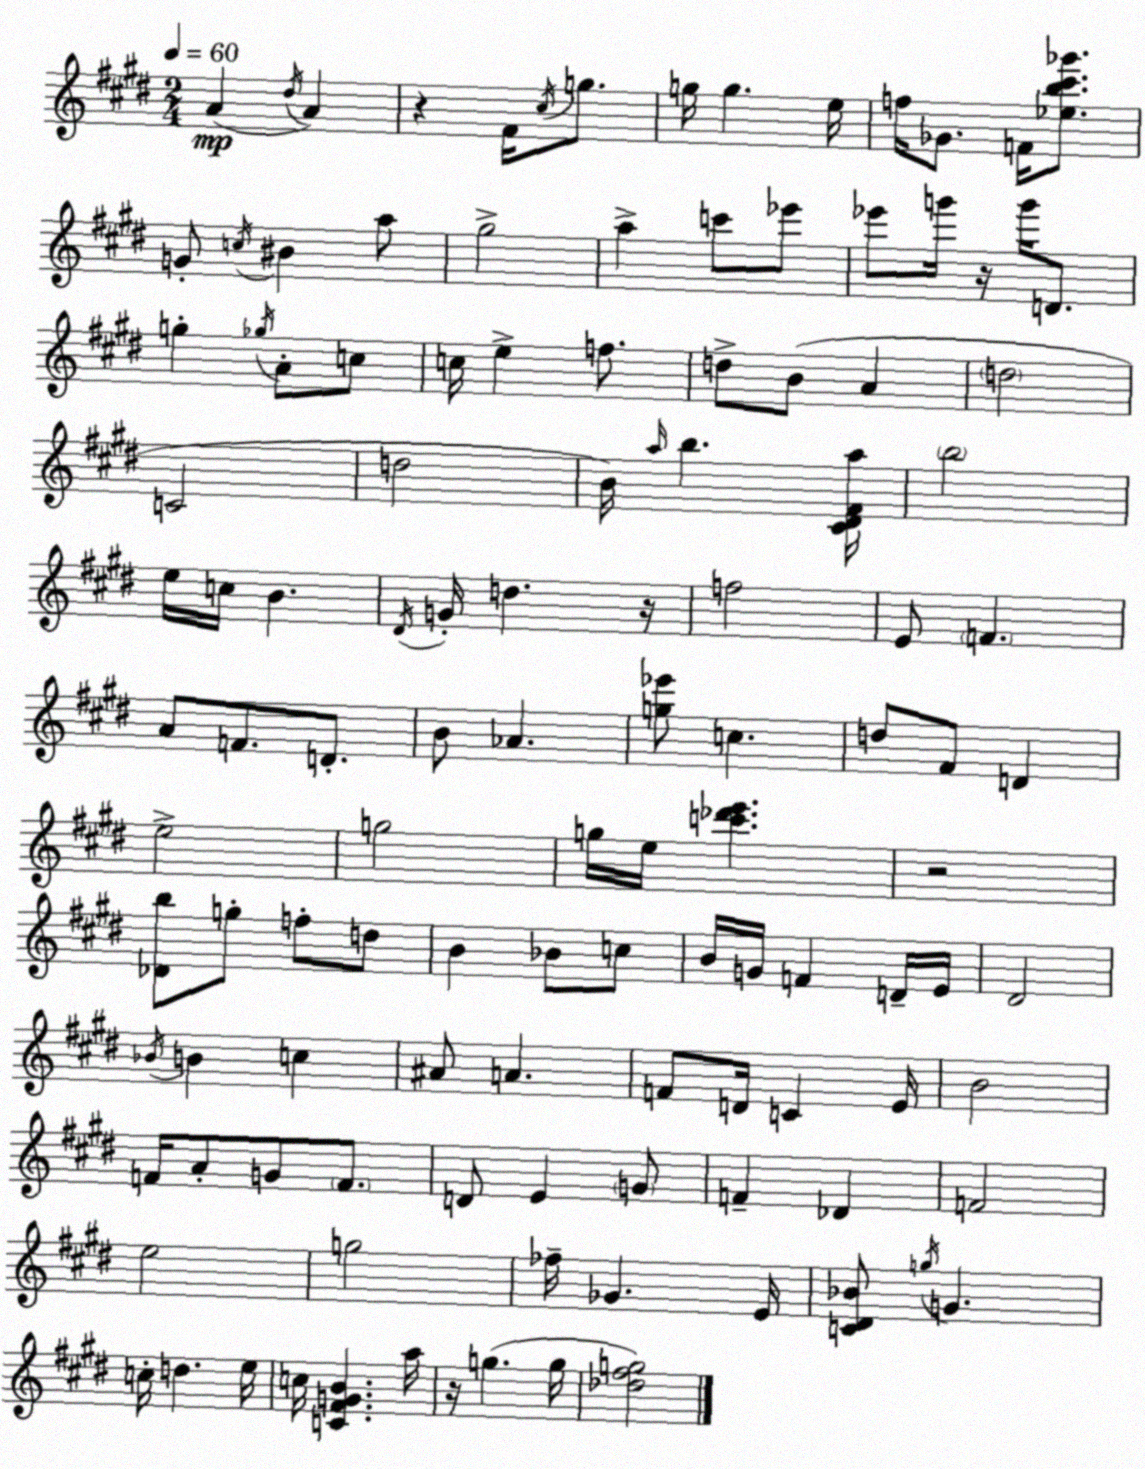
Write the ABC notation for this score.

X:1
T:
M:2/4
L:1/8
Q:1/4=60
K:E
(!mp!A2 {/d/2} A2) | z2 F/2 {/c/2} =g3/2 | =g/2 =g3 e/2 | =f/2 _G3/2 =F/2 [_ebc'_g']3/2 |
.=G {/=c/2} ^B2 a | !accent!g4 | !accent!a2 =c' _e' | _e' =g'/2 z/2 =g'/2 =D3/2 |
.=g2 {/_g/2} .A =c | =c/2 !accent!e2 =f3/2 | !accent!=d (B A2 | =d4 |
=C4 | =d4 | B/2) {a/2} b3 [CDFa]/2 | b4 |
e/2 =c/2 B3 | {/D/2} .=G/2 =d3 z/2 | =f4 | E =F3 |
A =F3/2 .=D3/2 | B _A3 | [=g_e'] =c3 | =d F =D2 |
!accent!e4 | =g4 | =g/2 e/2 [=c'_d'e']3 | z4 |
[_Db] .=g .=f =d | B2 _B =c | B/2 =G/2 =F2 !tenuto!=D/2 E/2 | D4 |
{/_B/2} =B2 =c2 | ^A =A3 | =F =D/2 =C2 E/2 | B4 |
=F/2 .A =G =F3/2 | =D E2 =G | !tenuto!=F2 _D2 | =F4 |
e4 | =g4 | !tenuto!_f/2 _G3 E/2 | [=CD_B] {/=g/2} =G3 |
.=c/2 =d3 e/2 | =c/2 [=CF=GB]3 a/2 | z/2 (=g3 =g/2 | [_df=g]4) |]